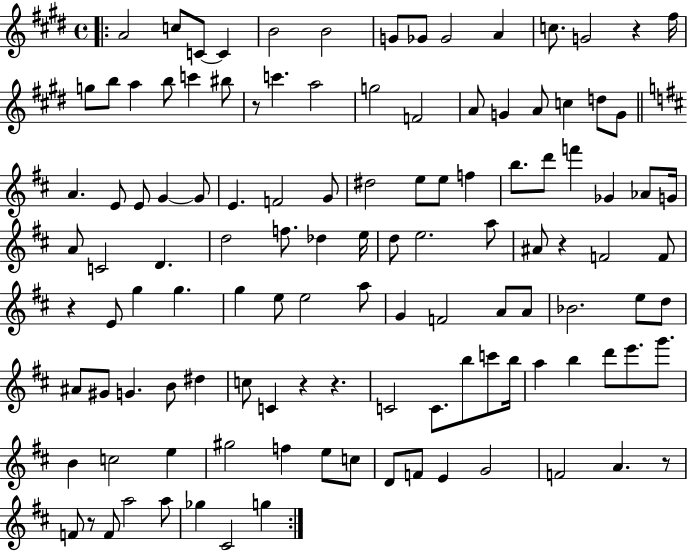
X:1
T:
M:C
L:1/8
K:E
|: A4 =c =C- =C2 | B4 B4 | =G _G _G4 A2 | =c3/2 =G4 z2 f/2 |
=g b a2 b =c'2 ^b | z =c'3 a4 | =g4 =F4 | A =G2 A =c2 =d =G ||
K:D
A3 E E G2- G | E3 =F4 G | ^d4 e e =f2 | b3/2 d' =f'2 _G2 _A =G/2 |
A =C4 D3 | d4 =f3/2 _d2 e/2 | d e6 a | ^A z2 =F4 =F |
z2 E g2 g3 | g2 e e4 a | G2 =F4 A A | _B6 e d |
^A ^G =G3 B ^d2 | =c =C2 z2 z3 | =C4 =C3/2 b =c' b/2 | a2 b2 d' e'3/2 g'3/2 |
B2 =c4 e2 | ^g4 =f2 e =c | D =F E2 G4 | =F4 A3 z |
=F z =F a4 a | _g2 C4 =g2 :|